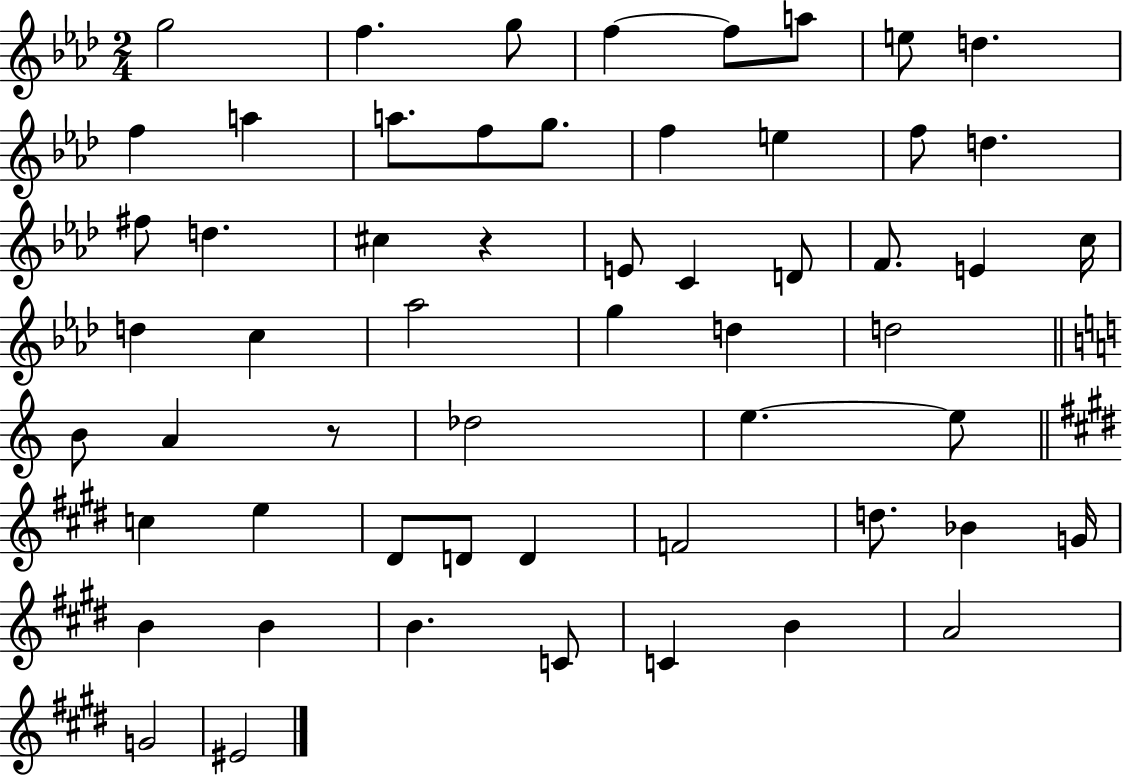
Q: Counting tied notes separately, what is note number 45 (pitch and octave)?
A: Bb4